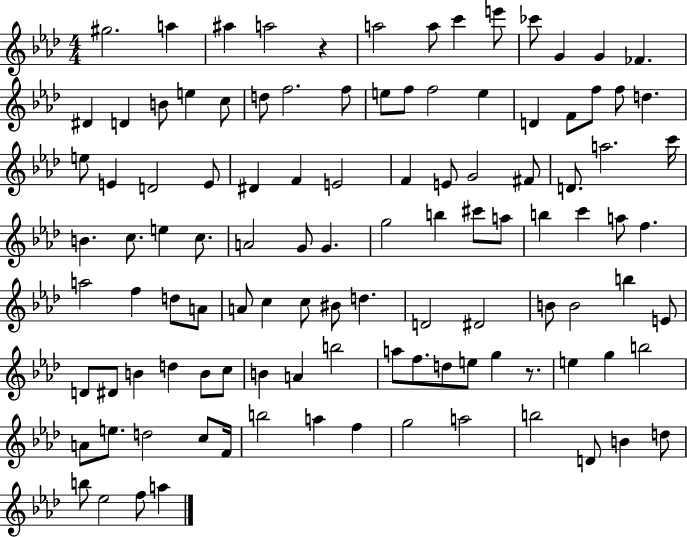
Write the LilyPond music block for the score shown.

{
  \clef treble
  \numericTimeSignature
  \time 4/4
  \key aes \major
  gis''2. a''4 | ais''4 a''2 r4 | a''2 a''8 c'''4 e'''8 | ces'''8 g'4 g'4 fes'4. | \break dis'4 d'4 b'8 e''4 c''8 | d''8 f''2. f''8 | e''8 f''8 f''2 e''4 | d'4 f'8 f''8 f''8 d''4. | \break e''8 e'4 d'2 e'8 | dis'4 f'4 e'2 | f'4 e'8 g'2 fis'8 | d'8. a''2. c'''16 | \break b'4. c''8. e''4 c''8. | a'2 g'8 g'4. | g''2 b''4 cis'''8 a''8 | b''4 c'''4 a''8 f''4. | \break a''2 f''4 d''8 a'8 | a'8 c''4 c''8 bis'8 d''4. | d'2 dis'2 | b'8 b'2 b''4 e'8 | \break d'8 dis'8 b'4 d''4 b'8 c''8 | b'4 a'4 b''2 | a''8 f''8. d''8 e''8 g''4 r8. | e''4 g''4 b''2 | \break a'8 e''8. d''2 c''8 f'16 | b''2 a''4 f''4 | g''2 a''2 | b''2 d'8 b'4 d''8 | \break b''8 ees''2 f''8 a''4 | \bar "|."
}